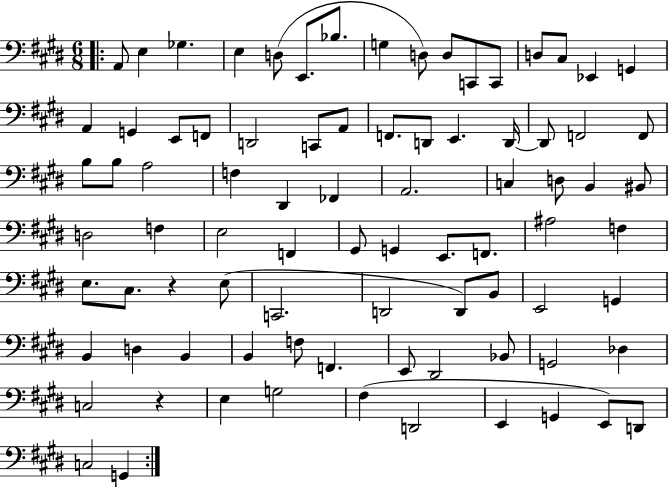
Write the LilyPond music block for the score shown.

{
  \clef bass
  \numericTimeSignature
  \time 6/8
  \key e \major
  \repeat volta 2 { \bar ".|:" a,8 e4 ges4. | e4 d8( e,8. bes8. | g4 d8) d8 c,8 c,8 | d8 cis8 ees,4 g,4 | \break a,4 g,4 e,8 f,8 | d,2 c,8 a,8 | f,8. d,8 e,4. d,16~ | d,8 f,2 f,8 | \break b8 b8 a2 | f4 dis,4 fes,4 | a,2. | c4 d8 b,4 bis,8 | \break d2 f4 | e2 f,4 | gis,8 g,4 e,8. f,8. | ais2 f4 | \break e8. cis8. r4 e8( | c,2. | d,2 d,8) b,8 | e,2 g,4 | \break b,4 d4 b,4 | b,4 f8 f,4. | e,8 dis,2 bes,8 | g,2 des4 | \break c2 r4 | e4 g2 | fis4( d,2 | e,4 g,4 e,8) d,8 | \break c2 g,4 | }
}